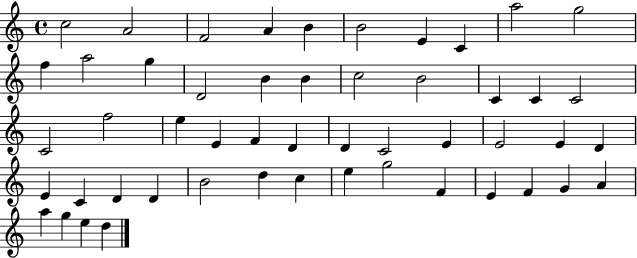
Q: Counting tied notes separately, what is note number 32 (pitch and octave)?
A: E4